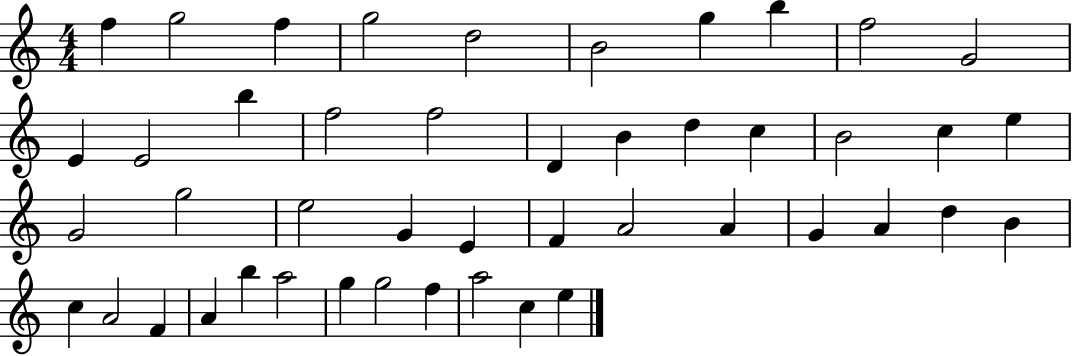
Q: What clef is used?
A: treble